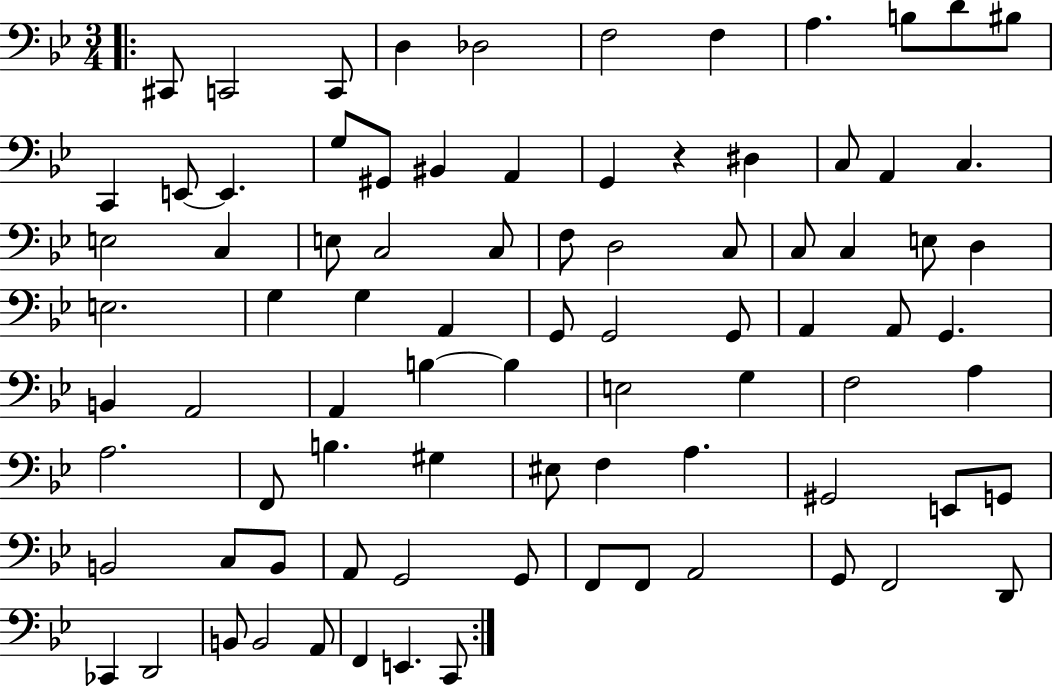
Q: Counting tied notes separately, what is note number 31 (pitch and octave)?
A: C3